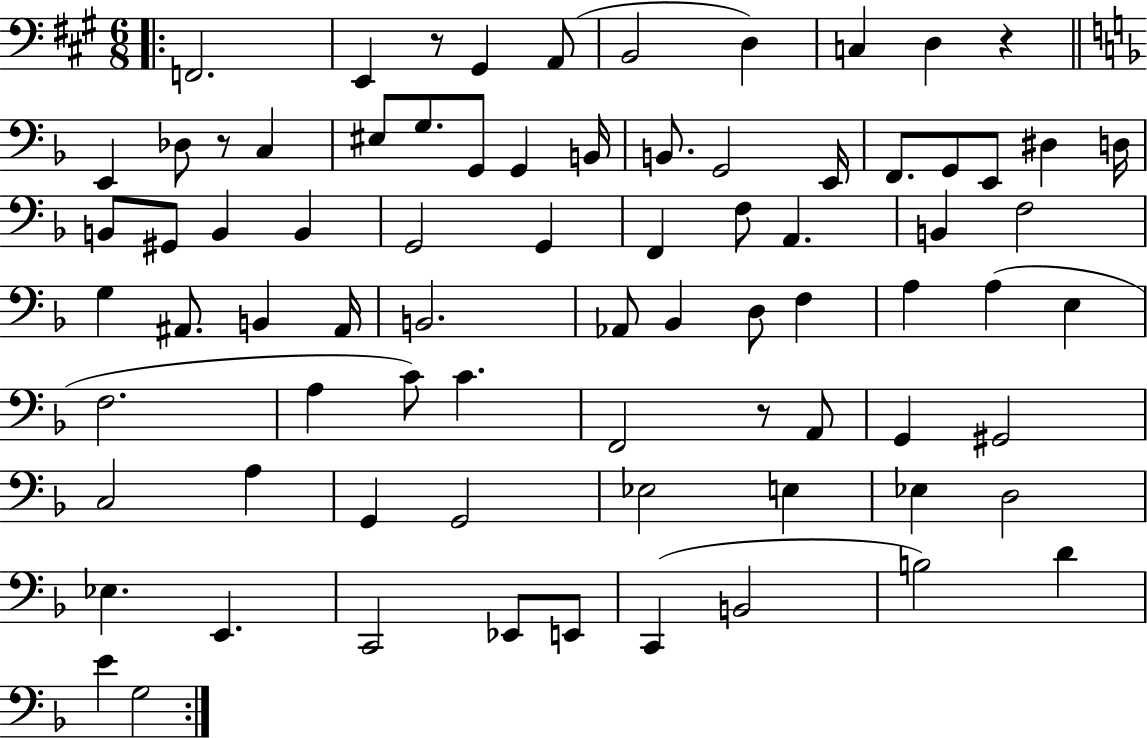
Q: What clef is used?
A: bass